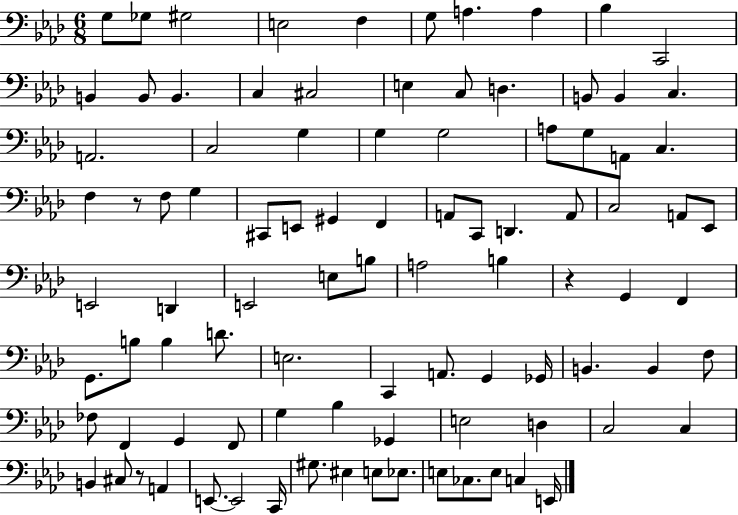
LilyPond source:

{
  \clef bass
  \numericTimeSignature
  \time 6/8
  \key aes \major
  g8 ges8 gis2 | e2 f4 | g8 a4. a4 | bes4 c,2 | \break b,4 b,8 b,4. | c4 cis2 | e4 c8 d4. | b,8 b,4 c4. | \break a,2. | c2 g4 | g4 g2 | a8 g8 a,8 c4. | \break f4 r8 f8 g4 | cis,8 e,8 gis,4 f,4 | a,8 c,8 d,4. a,8 | c2 a,8 ees,8 | \break e,2 d,4 | e,2 e8 b8 | a2 b4 | r4 g,4 f,4 | \break g,8. b8 b4 d'8. | e2. | c,4 a,8. g,4 ges,16 | b,4. b,4 f8 | \break fes8 f,4 g,4 f,8 | g4 bes4 ges,4 | e2 d4 | c2 c4 | \break b,4 cis8 r8 a,4 | e,8.~ e,2 c,16 | gis8. eis4 e8 ees8. | e8 ces8. e8 c4 e,16 | \break \bar "|."
}